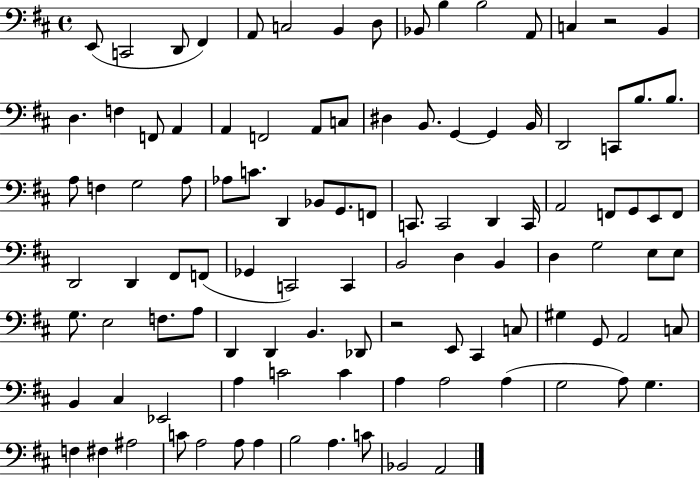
E2/e C2/h D2/e F#2/q A2/e C3/h B2/q D3/e Bb2/e B3/q B3/h A2/e C3/q R/h B2/q D3/q. F3/q F2/e A2/q A2/q F2/h A2/e C3/e D#3/q B2/e. G2/q G2/q B2/s D2/h C2/e B3/e. B3/e. A3/e F3/q G3/h A3/e Ab3/e C4/e. D2/q Bb2/e G2/e. F2/e C2/e. C2/h D2/q C2/s A2/h F2/e G2/e E2/e F2/e D2/h D2/q F#2/e F2/e Gb2/q C2/h C2/q B2/h D3/q B2/q D3/q G3/h E3/e E3/e G3/e. E3/h F3/e. A3/e D2/q D2/q B2/q. Db2/e R/h E2/e C#2/q C3/e G#3/q G2/e A2/h C3/e B2/q C#3/q Eb2/h A3/q C4/h C4/q A3/q A3/h A3/q G3/h A3/e G3/q. F3/q F#3/q A#3/h C4/e A3/h A3/e A3/q B3/h A3/q. C4/e Bb2/h A2/h